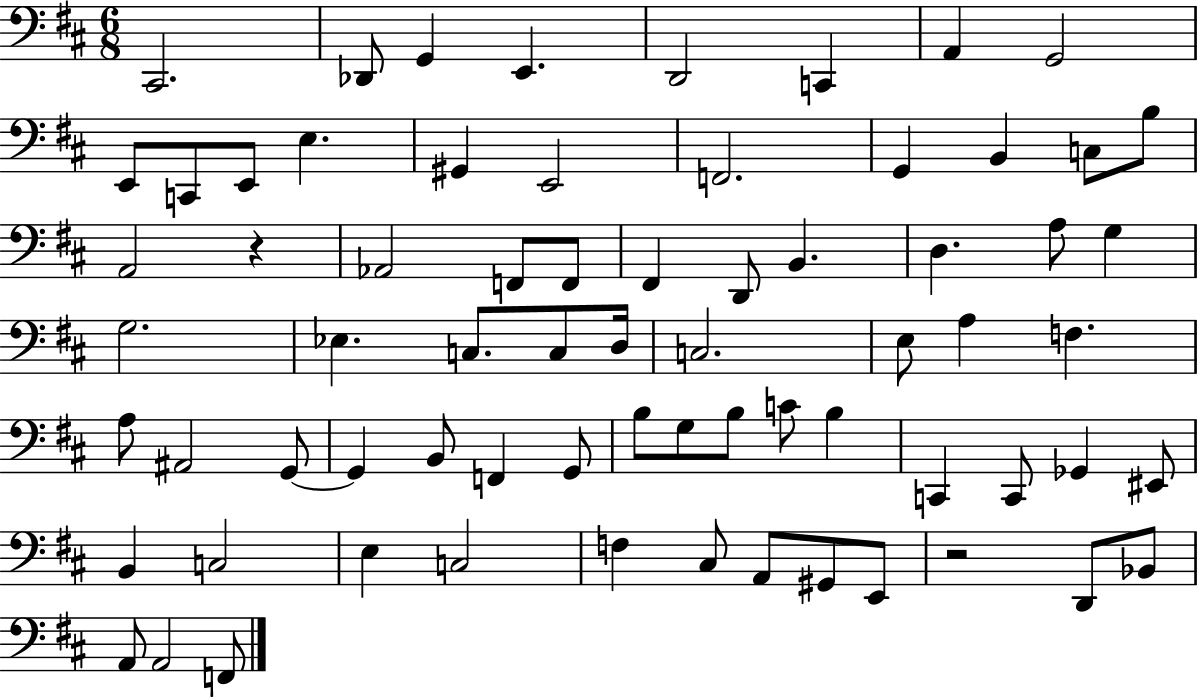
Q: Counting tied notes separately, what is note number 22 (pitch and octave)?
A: F2